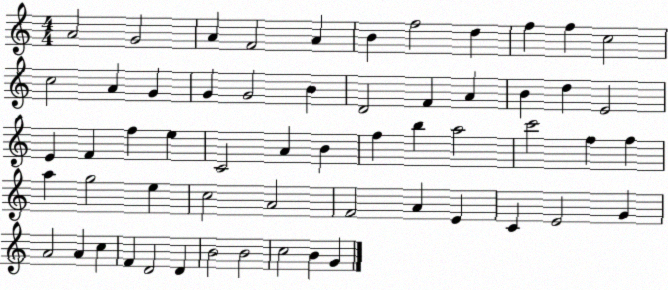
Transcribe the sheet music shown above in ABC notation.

X:1
T:
M:4/4
L:1/8
K:C
A4 G4 | A2 F4 A2 | B2 f4 d2 | f2 f2 c4 |
c4 A2 G2 | G2 G4 B2 | D4 F2 A2 | B2 d2 E4 |
E2 F2 f2 e2 | C4 A2 B2 | f2 b2 a4 | c'4 f2 f2 |
a2 g4 e2 | c4 A4 | F4 A2 E2 | C2 E4 G2 |
A4 A2 c2 | F2 D4 D2 | B4 B4 | c4 B2 G2 |]